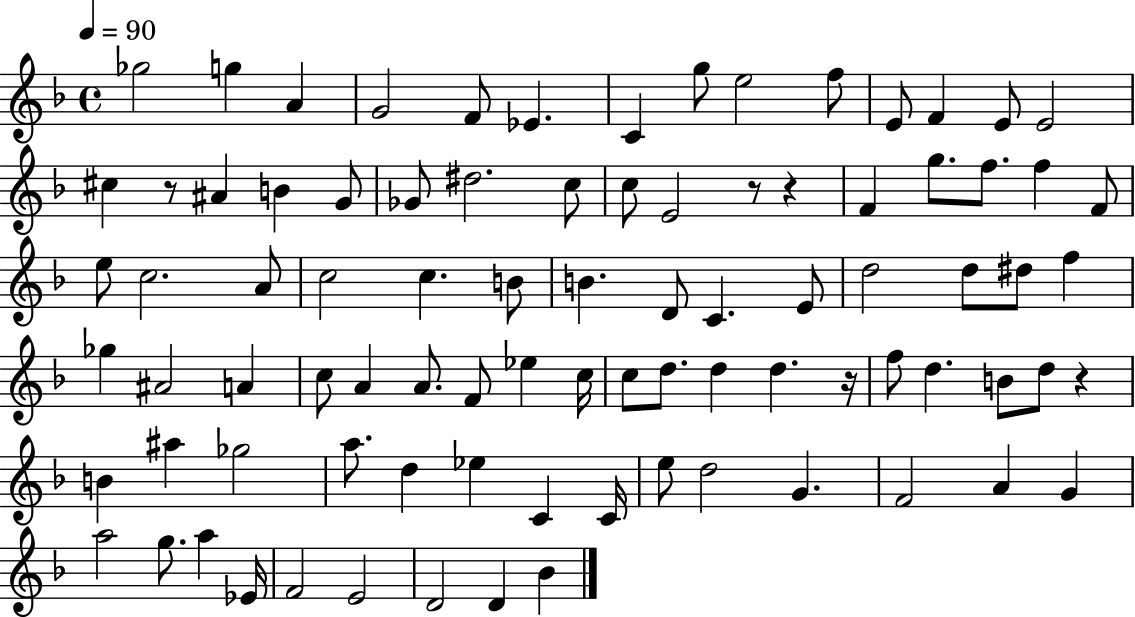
{
  \clef treble
  \time 4/4
  \defaultTimeSignature
  \key f \major
  \tempo 4 = 90
  ges''2 g''4 a'4 | g'2 f'8 ees'4. | c'4 g''8 e''2 f''8 | e'8 f'4 e'8 e'2 | \break cis''4 r8 ais'4 b'4 g'8 | ges'8 dis''2. c''8 | c''8 e'2 r8 r4 | f'4 g''8. f''8. f''4 f'8 | \break e''8 c''2. a'8 | c''2 c''4. b'8 | b'4. d'8 c'4. e'8 | d''2 d''8 dis''8 f''4 | \break ges''4 ais'2 a'4 | c''8 a'4 a'8. f'8 ees''4 c''16 | c''8 d''8. d''4 d''4. r16 | f''8 d''4. b'8 d''8 r4 | \break b'4 ais''4 ges''2 | a''8. d''4 ees''4 c'4 c'16 | e''8 d''2 g'4. | f'2 a'4 g'4 | \break a''2 g''8. a''4 ees'16 | f'2 e'2 | d'2 d'4 bes'4 | \bar "|."
}